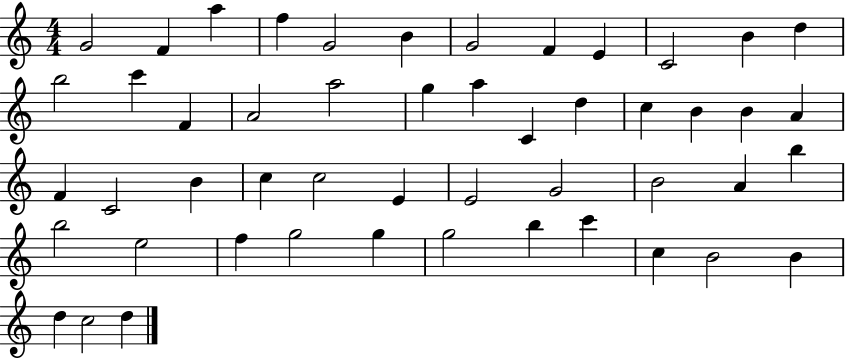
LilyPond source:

{
  \clef treble
  \numericTimeSignature
  \time 4/4
  \key c \major
  g'2 f'4 a''4 | f''4 g'2 b'4 | g'2 f'4 e'4 | c'2 b'4 d''4 | \break b''2 c'''4 f'4 | a'2 a''2 | g''4 a''4 c'4 d''4 | c''4 b'4 b'4 a'4 | \break f'4 c'2 b'4 | c''4 c''2 e'4 | e'2 g'2 | b'2 a'4 b''4 | \break b''2 e''2 | f''4 g''2 g''4 | g''2 b''4 c'''4 | c''4 b'2 b'4 | \break d''4 c''2 d''4 | \bar "|."
}